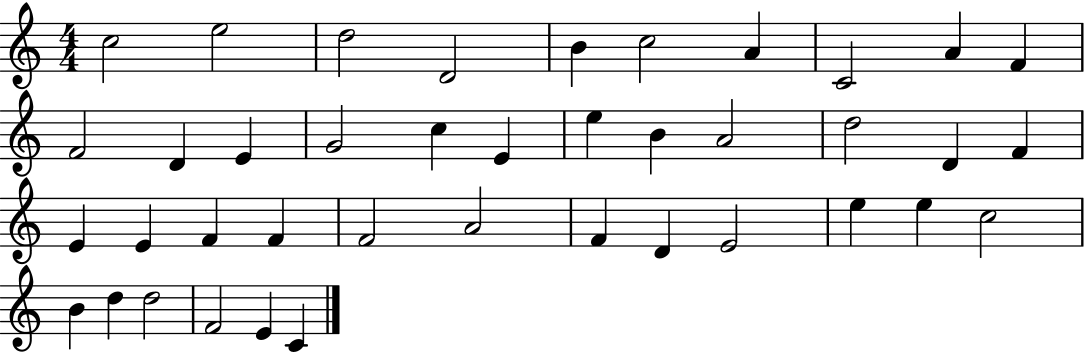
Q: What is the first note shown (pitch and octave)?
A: C5